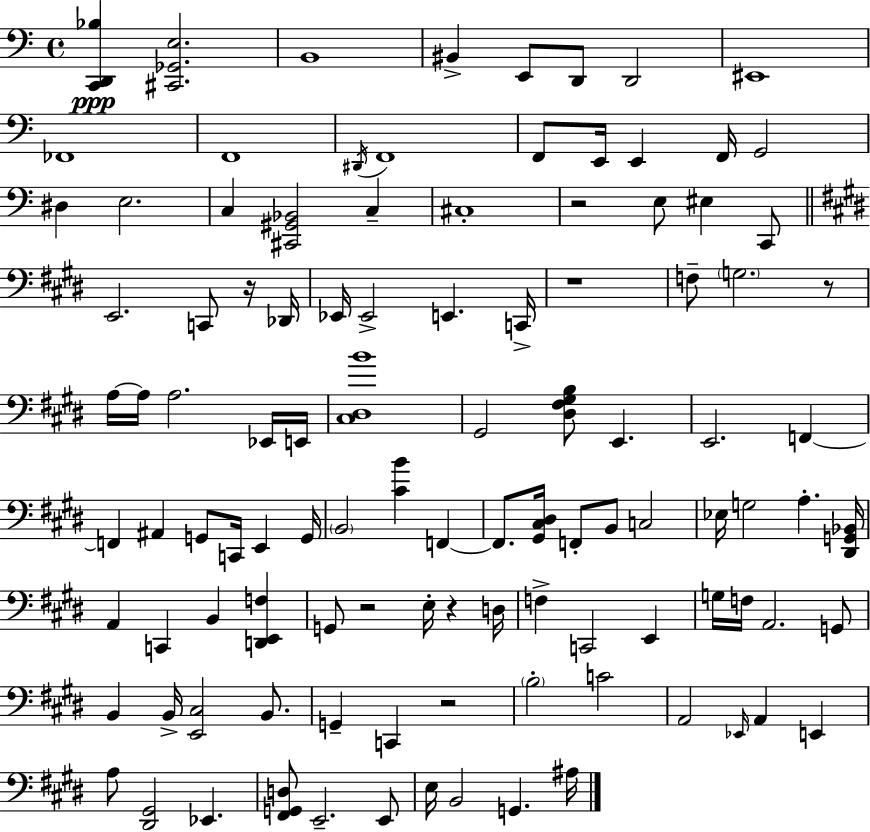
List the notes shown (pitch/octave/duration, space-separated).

[C2,D2,Bb3]/q [C#2,Gb2,E3]/h. B2/w B#2/q E2/e D2/e D2/h E#2/w Fb2/w F2/w {D#2/s} F2/w F2/e E2/s E2/q F2/s G2/h D#3/q E3/h. C3/q [C#2,G#2,Bb2]/h C3/q C#3/w R/h E3/e E#3/q C2/e E2/h. C2/e R/s Db2/s Eb2/s Eb2/h E2/q. C2/s R/w F3/e G3/h. R/e A3/s A3/s A3/h. Eb2/s E2/s [C#3,D#3,B4]/w G#2/h [D#3,F#3,G#3,B3]/e E2/q. E2/h. F2/q F2/q A#2/q G2/e C2/s E2/q G2/s B2/h [C#4,B4]/q F2/q F2/e. [G#2,C#3,D#3]/s F2/e B2/e C3/h Eb3/s G3/h A3/q. [D#2,G2,Bb2]/s A2/q C2/q B2/q [D2,E2,F3]/q G2/e R/h E3/s R/q D3/s F3/q C2/h E2/q G3/s F3/s A2/h. G2/e B2/q B2/s [E2,C#3]/h B2/e. G2/q C2/q R/h B3/h C4/h A2/h {Eb2/s} A2/q E2/q A3/e [D#2,G#2]/h Eb2/q. [F#2,G2,D3]/e E2/h. E2/e E3/s B2/h G2/q. A#3/s